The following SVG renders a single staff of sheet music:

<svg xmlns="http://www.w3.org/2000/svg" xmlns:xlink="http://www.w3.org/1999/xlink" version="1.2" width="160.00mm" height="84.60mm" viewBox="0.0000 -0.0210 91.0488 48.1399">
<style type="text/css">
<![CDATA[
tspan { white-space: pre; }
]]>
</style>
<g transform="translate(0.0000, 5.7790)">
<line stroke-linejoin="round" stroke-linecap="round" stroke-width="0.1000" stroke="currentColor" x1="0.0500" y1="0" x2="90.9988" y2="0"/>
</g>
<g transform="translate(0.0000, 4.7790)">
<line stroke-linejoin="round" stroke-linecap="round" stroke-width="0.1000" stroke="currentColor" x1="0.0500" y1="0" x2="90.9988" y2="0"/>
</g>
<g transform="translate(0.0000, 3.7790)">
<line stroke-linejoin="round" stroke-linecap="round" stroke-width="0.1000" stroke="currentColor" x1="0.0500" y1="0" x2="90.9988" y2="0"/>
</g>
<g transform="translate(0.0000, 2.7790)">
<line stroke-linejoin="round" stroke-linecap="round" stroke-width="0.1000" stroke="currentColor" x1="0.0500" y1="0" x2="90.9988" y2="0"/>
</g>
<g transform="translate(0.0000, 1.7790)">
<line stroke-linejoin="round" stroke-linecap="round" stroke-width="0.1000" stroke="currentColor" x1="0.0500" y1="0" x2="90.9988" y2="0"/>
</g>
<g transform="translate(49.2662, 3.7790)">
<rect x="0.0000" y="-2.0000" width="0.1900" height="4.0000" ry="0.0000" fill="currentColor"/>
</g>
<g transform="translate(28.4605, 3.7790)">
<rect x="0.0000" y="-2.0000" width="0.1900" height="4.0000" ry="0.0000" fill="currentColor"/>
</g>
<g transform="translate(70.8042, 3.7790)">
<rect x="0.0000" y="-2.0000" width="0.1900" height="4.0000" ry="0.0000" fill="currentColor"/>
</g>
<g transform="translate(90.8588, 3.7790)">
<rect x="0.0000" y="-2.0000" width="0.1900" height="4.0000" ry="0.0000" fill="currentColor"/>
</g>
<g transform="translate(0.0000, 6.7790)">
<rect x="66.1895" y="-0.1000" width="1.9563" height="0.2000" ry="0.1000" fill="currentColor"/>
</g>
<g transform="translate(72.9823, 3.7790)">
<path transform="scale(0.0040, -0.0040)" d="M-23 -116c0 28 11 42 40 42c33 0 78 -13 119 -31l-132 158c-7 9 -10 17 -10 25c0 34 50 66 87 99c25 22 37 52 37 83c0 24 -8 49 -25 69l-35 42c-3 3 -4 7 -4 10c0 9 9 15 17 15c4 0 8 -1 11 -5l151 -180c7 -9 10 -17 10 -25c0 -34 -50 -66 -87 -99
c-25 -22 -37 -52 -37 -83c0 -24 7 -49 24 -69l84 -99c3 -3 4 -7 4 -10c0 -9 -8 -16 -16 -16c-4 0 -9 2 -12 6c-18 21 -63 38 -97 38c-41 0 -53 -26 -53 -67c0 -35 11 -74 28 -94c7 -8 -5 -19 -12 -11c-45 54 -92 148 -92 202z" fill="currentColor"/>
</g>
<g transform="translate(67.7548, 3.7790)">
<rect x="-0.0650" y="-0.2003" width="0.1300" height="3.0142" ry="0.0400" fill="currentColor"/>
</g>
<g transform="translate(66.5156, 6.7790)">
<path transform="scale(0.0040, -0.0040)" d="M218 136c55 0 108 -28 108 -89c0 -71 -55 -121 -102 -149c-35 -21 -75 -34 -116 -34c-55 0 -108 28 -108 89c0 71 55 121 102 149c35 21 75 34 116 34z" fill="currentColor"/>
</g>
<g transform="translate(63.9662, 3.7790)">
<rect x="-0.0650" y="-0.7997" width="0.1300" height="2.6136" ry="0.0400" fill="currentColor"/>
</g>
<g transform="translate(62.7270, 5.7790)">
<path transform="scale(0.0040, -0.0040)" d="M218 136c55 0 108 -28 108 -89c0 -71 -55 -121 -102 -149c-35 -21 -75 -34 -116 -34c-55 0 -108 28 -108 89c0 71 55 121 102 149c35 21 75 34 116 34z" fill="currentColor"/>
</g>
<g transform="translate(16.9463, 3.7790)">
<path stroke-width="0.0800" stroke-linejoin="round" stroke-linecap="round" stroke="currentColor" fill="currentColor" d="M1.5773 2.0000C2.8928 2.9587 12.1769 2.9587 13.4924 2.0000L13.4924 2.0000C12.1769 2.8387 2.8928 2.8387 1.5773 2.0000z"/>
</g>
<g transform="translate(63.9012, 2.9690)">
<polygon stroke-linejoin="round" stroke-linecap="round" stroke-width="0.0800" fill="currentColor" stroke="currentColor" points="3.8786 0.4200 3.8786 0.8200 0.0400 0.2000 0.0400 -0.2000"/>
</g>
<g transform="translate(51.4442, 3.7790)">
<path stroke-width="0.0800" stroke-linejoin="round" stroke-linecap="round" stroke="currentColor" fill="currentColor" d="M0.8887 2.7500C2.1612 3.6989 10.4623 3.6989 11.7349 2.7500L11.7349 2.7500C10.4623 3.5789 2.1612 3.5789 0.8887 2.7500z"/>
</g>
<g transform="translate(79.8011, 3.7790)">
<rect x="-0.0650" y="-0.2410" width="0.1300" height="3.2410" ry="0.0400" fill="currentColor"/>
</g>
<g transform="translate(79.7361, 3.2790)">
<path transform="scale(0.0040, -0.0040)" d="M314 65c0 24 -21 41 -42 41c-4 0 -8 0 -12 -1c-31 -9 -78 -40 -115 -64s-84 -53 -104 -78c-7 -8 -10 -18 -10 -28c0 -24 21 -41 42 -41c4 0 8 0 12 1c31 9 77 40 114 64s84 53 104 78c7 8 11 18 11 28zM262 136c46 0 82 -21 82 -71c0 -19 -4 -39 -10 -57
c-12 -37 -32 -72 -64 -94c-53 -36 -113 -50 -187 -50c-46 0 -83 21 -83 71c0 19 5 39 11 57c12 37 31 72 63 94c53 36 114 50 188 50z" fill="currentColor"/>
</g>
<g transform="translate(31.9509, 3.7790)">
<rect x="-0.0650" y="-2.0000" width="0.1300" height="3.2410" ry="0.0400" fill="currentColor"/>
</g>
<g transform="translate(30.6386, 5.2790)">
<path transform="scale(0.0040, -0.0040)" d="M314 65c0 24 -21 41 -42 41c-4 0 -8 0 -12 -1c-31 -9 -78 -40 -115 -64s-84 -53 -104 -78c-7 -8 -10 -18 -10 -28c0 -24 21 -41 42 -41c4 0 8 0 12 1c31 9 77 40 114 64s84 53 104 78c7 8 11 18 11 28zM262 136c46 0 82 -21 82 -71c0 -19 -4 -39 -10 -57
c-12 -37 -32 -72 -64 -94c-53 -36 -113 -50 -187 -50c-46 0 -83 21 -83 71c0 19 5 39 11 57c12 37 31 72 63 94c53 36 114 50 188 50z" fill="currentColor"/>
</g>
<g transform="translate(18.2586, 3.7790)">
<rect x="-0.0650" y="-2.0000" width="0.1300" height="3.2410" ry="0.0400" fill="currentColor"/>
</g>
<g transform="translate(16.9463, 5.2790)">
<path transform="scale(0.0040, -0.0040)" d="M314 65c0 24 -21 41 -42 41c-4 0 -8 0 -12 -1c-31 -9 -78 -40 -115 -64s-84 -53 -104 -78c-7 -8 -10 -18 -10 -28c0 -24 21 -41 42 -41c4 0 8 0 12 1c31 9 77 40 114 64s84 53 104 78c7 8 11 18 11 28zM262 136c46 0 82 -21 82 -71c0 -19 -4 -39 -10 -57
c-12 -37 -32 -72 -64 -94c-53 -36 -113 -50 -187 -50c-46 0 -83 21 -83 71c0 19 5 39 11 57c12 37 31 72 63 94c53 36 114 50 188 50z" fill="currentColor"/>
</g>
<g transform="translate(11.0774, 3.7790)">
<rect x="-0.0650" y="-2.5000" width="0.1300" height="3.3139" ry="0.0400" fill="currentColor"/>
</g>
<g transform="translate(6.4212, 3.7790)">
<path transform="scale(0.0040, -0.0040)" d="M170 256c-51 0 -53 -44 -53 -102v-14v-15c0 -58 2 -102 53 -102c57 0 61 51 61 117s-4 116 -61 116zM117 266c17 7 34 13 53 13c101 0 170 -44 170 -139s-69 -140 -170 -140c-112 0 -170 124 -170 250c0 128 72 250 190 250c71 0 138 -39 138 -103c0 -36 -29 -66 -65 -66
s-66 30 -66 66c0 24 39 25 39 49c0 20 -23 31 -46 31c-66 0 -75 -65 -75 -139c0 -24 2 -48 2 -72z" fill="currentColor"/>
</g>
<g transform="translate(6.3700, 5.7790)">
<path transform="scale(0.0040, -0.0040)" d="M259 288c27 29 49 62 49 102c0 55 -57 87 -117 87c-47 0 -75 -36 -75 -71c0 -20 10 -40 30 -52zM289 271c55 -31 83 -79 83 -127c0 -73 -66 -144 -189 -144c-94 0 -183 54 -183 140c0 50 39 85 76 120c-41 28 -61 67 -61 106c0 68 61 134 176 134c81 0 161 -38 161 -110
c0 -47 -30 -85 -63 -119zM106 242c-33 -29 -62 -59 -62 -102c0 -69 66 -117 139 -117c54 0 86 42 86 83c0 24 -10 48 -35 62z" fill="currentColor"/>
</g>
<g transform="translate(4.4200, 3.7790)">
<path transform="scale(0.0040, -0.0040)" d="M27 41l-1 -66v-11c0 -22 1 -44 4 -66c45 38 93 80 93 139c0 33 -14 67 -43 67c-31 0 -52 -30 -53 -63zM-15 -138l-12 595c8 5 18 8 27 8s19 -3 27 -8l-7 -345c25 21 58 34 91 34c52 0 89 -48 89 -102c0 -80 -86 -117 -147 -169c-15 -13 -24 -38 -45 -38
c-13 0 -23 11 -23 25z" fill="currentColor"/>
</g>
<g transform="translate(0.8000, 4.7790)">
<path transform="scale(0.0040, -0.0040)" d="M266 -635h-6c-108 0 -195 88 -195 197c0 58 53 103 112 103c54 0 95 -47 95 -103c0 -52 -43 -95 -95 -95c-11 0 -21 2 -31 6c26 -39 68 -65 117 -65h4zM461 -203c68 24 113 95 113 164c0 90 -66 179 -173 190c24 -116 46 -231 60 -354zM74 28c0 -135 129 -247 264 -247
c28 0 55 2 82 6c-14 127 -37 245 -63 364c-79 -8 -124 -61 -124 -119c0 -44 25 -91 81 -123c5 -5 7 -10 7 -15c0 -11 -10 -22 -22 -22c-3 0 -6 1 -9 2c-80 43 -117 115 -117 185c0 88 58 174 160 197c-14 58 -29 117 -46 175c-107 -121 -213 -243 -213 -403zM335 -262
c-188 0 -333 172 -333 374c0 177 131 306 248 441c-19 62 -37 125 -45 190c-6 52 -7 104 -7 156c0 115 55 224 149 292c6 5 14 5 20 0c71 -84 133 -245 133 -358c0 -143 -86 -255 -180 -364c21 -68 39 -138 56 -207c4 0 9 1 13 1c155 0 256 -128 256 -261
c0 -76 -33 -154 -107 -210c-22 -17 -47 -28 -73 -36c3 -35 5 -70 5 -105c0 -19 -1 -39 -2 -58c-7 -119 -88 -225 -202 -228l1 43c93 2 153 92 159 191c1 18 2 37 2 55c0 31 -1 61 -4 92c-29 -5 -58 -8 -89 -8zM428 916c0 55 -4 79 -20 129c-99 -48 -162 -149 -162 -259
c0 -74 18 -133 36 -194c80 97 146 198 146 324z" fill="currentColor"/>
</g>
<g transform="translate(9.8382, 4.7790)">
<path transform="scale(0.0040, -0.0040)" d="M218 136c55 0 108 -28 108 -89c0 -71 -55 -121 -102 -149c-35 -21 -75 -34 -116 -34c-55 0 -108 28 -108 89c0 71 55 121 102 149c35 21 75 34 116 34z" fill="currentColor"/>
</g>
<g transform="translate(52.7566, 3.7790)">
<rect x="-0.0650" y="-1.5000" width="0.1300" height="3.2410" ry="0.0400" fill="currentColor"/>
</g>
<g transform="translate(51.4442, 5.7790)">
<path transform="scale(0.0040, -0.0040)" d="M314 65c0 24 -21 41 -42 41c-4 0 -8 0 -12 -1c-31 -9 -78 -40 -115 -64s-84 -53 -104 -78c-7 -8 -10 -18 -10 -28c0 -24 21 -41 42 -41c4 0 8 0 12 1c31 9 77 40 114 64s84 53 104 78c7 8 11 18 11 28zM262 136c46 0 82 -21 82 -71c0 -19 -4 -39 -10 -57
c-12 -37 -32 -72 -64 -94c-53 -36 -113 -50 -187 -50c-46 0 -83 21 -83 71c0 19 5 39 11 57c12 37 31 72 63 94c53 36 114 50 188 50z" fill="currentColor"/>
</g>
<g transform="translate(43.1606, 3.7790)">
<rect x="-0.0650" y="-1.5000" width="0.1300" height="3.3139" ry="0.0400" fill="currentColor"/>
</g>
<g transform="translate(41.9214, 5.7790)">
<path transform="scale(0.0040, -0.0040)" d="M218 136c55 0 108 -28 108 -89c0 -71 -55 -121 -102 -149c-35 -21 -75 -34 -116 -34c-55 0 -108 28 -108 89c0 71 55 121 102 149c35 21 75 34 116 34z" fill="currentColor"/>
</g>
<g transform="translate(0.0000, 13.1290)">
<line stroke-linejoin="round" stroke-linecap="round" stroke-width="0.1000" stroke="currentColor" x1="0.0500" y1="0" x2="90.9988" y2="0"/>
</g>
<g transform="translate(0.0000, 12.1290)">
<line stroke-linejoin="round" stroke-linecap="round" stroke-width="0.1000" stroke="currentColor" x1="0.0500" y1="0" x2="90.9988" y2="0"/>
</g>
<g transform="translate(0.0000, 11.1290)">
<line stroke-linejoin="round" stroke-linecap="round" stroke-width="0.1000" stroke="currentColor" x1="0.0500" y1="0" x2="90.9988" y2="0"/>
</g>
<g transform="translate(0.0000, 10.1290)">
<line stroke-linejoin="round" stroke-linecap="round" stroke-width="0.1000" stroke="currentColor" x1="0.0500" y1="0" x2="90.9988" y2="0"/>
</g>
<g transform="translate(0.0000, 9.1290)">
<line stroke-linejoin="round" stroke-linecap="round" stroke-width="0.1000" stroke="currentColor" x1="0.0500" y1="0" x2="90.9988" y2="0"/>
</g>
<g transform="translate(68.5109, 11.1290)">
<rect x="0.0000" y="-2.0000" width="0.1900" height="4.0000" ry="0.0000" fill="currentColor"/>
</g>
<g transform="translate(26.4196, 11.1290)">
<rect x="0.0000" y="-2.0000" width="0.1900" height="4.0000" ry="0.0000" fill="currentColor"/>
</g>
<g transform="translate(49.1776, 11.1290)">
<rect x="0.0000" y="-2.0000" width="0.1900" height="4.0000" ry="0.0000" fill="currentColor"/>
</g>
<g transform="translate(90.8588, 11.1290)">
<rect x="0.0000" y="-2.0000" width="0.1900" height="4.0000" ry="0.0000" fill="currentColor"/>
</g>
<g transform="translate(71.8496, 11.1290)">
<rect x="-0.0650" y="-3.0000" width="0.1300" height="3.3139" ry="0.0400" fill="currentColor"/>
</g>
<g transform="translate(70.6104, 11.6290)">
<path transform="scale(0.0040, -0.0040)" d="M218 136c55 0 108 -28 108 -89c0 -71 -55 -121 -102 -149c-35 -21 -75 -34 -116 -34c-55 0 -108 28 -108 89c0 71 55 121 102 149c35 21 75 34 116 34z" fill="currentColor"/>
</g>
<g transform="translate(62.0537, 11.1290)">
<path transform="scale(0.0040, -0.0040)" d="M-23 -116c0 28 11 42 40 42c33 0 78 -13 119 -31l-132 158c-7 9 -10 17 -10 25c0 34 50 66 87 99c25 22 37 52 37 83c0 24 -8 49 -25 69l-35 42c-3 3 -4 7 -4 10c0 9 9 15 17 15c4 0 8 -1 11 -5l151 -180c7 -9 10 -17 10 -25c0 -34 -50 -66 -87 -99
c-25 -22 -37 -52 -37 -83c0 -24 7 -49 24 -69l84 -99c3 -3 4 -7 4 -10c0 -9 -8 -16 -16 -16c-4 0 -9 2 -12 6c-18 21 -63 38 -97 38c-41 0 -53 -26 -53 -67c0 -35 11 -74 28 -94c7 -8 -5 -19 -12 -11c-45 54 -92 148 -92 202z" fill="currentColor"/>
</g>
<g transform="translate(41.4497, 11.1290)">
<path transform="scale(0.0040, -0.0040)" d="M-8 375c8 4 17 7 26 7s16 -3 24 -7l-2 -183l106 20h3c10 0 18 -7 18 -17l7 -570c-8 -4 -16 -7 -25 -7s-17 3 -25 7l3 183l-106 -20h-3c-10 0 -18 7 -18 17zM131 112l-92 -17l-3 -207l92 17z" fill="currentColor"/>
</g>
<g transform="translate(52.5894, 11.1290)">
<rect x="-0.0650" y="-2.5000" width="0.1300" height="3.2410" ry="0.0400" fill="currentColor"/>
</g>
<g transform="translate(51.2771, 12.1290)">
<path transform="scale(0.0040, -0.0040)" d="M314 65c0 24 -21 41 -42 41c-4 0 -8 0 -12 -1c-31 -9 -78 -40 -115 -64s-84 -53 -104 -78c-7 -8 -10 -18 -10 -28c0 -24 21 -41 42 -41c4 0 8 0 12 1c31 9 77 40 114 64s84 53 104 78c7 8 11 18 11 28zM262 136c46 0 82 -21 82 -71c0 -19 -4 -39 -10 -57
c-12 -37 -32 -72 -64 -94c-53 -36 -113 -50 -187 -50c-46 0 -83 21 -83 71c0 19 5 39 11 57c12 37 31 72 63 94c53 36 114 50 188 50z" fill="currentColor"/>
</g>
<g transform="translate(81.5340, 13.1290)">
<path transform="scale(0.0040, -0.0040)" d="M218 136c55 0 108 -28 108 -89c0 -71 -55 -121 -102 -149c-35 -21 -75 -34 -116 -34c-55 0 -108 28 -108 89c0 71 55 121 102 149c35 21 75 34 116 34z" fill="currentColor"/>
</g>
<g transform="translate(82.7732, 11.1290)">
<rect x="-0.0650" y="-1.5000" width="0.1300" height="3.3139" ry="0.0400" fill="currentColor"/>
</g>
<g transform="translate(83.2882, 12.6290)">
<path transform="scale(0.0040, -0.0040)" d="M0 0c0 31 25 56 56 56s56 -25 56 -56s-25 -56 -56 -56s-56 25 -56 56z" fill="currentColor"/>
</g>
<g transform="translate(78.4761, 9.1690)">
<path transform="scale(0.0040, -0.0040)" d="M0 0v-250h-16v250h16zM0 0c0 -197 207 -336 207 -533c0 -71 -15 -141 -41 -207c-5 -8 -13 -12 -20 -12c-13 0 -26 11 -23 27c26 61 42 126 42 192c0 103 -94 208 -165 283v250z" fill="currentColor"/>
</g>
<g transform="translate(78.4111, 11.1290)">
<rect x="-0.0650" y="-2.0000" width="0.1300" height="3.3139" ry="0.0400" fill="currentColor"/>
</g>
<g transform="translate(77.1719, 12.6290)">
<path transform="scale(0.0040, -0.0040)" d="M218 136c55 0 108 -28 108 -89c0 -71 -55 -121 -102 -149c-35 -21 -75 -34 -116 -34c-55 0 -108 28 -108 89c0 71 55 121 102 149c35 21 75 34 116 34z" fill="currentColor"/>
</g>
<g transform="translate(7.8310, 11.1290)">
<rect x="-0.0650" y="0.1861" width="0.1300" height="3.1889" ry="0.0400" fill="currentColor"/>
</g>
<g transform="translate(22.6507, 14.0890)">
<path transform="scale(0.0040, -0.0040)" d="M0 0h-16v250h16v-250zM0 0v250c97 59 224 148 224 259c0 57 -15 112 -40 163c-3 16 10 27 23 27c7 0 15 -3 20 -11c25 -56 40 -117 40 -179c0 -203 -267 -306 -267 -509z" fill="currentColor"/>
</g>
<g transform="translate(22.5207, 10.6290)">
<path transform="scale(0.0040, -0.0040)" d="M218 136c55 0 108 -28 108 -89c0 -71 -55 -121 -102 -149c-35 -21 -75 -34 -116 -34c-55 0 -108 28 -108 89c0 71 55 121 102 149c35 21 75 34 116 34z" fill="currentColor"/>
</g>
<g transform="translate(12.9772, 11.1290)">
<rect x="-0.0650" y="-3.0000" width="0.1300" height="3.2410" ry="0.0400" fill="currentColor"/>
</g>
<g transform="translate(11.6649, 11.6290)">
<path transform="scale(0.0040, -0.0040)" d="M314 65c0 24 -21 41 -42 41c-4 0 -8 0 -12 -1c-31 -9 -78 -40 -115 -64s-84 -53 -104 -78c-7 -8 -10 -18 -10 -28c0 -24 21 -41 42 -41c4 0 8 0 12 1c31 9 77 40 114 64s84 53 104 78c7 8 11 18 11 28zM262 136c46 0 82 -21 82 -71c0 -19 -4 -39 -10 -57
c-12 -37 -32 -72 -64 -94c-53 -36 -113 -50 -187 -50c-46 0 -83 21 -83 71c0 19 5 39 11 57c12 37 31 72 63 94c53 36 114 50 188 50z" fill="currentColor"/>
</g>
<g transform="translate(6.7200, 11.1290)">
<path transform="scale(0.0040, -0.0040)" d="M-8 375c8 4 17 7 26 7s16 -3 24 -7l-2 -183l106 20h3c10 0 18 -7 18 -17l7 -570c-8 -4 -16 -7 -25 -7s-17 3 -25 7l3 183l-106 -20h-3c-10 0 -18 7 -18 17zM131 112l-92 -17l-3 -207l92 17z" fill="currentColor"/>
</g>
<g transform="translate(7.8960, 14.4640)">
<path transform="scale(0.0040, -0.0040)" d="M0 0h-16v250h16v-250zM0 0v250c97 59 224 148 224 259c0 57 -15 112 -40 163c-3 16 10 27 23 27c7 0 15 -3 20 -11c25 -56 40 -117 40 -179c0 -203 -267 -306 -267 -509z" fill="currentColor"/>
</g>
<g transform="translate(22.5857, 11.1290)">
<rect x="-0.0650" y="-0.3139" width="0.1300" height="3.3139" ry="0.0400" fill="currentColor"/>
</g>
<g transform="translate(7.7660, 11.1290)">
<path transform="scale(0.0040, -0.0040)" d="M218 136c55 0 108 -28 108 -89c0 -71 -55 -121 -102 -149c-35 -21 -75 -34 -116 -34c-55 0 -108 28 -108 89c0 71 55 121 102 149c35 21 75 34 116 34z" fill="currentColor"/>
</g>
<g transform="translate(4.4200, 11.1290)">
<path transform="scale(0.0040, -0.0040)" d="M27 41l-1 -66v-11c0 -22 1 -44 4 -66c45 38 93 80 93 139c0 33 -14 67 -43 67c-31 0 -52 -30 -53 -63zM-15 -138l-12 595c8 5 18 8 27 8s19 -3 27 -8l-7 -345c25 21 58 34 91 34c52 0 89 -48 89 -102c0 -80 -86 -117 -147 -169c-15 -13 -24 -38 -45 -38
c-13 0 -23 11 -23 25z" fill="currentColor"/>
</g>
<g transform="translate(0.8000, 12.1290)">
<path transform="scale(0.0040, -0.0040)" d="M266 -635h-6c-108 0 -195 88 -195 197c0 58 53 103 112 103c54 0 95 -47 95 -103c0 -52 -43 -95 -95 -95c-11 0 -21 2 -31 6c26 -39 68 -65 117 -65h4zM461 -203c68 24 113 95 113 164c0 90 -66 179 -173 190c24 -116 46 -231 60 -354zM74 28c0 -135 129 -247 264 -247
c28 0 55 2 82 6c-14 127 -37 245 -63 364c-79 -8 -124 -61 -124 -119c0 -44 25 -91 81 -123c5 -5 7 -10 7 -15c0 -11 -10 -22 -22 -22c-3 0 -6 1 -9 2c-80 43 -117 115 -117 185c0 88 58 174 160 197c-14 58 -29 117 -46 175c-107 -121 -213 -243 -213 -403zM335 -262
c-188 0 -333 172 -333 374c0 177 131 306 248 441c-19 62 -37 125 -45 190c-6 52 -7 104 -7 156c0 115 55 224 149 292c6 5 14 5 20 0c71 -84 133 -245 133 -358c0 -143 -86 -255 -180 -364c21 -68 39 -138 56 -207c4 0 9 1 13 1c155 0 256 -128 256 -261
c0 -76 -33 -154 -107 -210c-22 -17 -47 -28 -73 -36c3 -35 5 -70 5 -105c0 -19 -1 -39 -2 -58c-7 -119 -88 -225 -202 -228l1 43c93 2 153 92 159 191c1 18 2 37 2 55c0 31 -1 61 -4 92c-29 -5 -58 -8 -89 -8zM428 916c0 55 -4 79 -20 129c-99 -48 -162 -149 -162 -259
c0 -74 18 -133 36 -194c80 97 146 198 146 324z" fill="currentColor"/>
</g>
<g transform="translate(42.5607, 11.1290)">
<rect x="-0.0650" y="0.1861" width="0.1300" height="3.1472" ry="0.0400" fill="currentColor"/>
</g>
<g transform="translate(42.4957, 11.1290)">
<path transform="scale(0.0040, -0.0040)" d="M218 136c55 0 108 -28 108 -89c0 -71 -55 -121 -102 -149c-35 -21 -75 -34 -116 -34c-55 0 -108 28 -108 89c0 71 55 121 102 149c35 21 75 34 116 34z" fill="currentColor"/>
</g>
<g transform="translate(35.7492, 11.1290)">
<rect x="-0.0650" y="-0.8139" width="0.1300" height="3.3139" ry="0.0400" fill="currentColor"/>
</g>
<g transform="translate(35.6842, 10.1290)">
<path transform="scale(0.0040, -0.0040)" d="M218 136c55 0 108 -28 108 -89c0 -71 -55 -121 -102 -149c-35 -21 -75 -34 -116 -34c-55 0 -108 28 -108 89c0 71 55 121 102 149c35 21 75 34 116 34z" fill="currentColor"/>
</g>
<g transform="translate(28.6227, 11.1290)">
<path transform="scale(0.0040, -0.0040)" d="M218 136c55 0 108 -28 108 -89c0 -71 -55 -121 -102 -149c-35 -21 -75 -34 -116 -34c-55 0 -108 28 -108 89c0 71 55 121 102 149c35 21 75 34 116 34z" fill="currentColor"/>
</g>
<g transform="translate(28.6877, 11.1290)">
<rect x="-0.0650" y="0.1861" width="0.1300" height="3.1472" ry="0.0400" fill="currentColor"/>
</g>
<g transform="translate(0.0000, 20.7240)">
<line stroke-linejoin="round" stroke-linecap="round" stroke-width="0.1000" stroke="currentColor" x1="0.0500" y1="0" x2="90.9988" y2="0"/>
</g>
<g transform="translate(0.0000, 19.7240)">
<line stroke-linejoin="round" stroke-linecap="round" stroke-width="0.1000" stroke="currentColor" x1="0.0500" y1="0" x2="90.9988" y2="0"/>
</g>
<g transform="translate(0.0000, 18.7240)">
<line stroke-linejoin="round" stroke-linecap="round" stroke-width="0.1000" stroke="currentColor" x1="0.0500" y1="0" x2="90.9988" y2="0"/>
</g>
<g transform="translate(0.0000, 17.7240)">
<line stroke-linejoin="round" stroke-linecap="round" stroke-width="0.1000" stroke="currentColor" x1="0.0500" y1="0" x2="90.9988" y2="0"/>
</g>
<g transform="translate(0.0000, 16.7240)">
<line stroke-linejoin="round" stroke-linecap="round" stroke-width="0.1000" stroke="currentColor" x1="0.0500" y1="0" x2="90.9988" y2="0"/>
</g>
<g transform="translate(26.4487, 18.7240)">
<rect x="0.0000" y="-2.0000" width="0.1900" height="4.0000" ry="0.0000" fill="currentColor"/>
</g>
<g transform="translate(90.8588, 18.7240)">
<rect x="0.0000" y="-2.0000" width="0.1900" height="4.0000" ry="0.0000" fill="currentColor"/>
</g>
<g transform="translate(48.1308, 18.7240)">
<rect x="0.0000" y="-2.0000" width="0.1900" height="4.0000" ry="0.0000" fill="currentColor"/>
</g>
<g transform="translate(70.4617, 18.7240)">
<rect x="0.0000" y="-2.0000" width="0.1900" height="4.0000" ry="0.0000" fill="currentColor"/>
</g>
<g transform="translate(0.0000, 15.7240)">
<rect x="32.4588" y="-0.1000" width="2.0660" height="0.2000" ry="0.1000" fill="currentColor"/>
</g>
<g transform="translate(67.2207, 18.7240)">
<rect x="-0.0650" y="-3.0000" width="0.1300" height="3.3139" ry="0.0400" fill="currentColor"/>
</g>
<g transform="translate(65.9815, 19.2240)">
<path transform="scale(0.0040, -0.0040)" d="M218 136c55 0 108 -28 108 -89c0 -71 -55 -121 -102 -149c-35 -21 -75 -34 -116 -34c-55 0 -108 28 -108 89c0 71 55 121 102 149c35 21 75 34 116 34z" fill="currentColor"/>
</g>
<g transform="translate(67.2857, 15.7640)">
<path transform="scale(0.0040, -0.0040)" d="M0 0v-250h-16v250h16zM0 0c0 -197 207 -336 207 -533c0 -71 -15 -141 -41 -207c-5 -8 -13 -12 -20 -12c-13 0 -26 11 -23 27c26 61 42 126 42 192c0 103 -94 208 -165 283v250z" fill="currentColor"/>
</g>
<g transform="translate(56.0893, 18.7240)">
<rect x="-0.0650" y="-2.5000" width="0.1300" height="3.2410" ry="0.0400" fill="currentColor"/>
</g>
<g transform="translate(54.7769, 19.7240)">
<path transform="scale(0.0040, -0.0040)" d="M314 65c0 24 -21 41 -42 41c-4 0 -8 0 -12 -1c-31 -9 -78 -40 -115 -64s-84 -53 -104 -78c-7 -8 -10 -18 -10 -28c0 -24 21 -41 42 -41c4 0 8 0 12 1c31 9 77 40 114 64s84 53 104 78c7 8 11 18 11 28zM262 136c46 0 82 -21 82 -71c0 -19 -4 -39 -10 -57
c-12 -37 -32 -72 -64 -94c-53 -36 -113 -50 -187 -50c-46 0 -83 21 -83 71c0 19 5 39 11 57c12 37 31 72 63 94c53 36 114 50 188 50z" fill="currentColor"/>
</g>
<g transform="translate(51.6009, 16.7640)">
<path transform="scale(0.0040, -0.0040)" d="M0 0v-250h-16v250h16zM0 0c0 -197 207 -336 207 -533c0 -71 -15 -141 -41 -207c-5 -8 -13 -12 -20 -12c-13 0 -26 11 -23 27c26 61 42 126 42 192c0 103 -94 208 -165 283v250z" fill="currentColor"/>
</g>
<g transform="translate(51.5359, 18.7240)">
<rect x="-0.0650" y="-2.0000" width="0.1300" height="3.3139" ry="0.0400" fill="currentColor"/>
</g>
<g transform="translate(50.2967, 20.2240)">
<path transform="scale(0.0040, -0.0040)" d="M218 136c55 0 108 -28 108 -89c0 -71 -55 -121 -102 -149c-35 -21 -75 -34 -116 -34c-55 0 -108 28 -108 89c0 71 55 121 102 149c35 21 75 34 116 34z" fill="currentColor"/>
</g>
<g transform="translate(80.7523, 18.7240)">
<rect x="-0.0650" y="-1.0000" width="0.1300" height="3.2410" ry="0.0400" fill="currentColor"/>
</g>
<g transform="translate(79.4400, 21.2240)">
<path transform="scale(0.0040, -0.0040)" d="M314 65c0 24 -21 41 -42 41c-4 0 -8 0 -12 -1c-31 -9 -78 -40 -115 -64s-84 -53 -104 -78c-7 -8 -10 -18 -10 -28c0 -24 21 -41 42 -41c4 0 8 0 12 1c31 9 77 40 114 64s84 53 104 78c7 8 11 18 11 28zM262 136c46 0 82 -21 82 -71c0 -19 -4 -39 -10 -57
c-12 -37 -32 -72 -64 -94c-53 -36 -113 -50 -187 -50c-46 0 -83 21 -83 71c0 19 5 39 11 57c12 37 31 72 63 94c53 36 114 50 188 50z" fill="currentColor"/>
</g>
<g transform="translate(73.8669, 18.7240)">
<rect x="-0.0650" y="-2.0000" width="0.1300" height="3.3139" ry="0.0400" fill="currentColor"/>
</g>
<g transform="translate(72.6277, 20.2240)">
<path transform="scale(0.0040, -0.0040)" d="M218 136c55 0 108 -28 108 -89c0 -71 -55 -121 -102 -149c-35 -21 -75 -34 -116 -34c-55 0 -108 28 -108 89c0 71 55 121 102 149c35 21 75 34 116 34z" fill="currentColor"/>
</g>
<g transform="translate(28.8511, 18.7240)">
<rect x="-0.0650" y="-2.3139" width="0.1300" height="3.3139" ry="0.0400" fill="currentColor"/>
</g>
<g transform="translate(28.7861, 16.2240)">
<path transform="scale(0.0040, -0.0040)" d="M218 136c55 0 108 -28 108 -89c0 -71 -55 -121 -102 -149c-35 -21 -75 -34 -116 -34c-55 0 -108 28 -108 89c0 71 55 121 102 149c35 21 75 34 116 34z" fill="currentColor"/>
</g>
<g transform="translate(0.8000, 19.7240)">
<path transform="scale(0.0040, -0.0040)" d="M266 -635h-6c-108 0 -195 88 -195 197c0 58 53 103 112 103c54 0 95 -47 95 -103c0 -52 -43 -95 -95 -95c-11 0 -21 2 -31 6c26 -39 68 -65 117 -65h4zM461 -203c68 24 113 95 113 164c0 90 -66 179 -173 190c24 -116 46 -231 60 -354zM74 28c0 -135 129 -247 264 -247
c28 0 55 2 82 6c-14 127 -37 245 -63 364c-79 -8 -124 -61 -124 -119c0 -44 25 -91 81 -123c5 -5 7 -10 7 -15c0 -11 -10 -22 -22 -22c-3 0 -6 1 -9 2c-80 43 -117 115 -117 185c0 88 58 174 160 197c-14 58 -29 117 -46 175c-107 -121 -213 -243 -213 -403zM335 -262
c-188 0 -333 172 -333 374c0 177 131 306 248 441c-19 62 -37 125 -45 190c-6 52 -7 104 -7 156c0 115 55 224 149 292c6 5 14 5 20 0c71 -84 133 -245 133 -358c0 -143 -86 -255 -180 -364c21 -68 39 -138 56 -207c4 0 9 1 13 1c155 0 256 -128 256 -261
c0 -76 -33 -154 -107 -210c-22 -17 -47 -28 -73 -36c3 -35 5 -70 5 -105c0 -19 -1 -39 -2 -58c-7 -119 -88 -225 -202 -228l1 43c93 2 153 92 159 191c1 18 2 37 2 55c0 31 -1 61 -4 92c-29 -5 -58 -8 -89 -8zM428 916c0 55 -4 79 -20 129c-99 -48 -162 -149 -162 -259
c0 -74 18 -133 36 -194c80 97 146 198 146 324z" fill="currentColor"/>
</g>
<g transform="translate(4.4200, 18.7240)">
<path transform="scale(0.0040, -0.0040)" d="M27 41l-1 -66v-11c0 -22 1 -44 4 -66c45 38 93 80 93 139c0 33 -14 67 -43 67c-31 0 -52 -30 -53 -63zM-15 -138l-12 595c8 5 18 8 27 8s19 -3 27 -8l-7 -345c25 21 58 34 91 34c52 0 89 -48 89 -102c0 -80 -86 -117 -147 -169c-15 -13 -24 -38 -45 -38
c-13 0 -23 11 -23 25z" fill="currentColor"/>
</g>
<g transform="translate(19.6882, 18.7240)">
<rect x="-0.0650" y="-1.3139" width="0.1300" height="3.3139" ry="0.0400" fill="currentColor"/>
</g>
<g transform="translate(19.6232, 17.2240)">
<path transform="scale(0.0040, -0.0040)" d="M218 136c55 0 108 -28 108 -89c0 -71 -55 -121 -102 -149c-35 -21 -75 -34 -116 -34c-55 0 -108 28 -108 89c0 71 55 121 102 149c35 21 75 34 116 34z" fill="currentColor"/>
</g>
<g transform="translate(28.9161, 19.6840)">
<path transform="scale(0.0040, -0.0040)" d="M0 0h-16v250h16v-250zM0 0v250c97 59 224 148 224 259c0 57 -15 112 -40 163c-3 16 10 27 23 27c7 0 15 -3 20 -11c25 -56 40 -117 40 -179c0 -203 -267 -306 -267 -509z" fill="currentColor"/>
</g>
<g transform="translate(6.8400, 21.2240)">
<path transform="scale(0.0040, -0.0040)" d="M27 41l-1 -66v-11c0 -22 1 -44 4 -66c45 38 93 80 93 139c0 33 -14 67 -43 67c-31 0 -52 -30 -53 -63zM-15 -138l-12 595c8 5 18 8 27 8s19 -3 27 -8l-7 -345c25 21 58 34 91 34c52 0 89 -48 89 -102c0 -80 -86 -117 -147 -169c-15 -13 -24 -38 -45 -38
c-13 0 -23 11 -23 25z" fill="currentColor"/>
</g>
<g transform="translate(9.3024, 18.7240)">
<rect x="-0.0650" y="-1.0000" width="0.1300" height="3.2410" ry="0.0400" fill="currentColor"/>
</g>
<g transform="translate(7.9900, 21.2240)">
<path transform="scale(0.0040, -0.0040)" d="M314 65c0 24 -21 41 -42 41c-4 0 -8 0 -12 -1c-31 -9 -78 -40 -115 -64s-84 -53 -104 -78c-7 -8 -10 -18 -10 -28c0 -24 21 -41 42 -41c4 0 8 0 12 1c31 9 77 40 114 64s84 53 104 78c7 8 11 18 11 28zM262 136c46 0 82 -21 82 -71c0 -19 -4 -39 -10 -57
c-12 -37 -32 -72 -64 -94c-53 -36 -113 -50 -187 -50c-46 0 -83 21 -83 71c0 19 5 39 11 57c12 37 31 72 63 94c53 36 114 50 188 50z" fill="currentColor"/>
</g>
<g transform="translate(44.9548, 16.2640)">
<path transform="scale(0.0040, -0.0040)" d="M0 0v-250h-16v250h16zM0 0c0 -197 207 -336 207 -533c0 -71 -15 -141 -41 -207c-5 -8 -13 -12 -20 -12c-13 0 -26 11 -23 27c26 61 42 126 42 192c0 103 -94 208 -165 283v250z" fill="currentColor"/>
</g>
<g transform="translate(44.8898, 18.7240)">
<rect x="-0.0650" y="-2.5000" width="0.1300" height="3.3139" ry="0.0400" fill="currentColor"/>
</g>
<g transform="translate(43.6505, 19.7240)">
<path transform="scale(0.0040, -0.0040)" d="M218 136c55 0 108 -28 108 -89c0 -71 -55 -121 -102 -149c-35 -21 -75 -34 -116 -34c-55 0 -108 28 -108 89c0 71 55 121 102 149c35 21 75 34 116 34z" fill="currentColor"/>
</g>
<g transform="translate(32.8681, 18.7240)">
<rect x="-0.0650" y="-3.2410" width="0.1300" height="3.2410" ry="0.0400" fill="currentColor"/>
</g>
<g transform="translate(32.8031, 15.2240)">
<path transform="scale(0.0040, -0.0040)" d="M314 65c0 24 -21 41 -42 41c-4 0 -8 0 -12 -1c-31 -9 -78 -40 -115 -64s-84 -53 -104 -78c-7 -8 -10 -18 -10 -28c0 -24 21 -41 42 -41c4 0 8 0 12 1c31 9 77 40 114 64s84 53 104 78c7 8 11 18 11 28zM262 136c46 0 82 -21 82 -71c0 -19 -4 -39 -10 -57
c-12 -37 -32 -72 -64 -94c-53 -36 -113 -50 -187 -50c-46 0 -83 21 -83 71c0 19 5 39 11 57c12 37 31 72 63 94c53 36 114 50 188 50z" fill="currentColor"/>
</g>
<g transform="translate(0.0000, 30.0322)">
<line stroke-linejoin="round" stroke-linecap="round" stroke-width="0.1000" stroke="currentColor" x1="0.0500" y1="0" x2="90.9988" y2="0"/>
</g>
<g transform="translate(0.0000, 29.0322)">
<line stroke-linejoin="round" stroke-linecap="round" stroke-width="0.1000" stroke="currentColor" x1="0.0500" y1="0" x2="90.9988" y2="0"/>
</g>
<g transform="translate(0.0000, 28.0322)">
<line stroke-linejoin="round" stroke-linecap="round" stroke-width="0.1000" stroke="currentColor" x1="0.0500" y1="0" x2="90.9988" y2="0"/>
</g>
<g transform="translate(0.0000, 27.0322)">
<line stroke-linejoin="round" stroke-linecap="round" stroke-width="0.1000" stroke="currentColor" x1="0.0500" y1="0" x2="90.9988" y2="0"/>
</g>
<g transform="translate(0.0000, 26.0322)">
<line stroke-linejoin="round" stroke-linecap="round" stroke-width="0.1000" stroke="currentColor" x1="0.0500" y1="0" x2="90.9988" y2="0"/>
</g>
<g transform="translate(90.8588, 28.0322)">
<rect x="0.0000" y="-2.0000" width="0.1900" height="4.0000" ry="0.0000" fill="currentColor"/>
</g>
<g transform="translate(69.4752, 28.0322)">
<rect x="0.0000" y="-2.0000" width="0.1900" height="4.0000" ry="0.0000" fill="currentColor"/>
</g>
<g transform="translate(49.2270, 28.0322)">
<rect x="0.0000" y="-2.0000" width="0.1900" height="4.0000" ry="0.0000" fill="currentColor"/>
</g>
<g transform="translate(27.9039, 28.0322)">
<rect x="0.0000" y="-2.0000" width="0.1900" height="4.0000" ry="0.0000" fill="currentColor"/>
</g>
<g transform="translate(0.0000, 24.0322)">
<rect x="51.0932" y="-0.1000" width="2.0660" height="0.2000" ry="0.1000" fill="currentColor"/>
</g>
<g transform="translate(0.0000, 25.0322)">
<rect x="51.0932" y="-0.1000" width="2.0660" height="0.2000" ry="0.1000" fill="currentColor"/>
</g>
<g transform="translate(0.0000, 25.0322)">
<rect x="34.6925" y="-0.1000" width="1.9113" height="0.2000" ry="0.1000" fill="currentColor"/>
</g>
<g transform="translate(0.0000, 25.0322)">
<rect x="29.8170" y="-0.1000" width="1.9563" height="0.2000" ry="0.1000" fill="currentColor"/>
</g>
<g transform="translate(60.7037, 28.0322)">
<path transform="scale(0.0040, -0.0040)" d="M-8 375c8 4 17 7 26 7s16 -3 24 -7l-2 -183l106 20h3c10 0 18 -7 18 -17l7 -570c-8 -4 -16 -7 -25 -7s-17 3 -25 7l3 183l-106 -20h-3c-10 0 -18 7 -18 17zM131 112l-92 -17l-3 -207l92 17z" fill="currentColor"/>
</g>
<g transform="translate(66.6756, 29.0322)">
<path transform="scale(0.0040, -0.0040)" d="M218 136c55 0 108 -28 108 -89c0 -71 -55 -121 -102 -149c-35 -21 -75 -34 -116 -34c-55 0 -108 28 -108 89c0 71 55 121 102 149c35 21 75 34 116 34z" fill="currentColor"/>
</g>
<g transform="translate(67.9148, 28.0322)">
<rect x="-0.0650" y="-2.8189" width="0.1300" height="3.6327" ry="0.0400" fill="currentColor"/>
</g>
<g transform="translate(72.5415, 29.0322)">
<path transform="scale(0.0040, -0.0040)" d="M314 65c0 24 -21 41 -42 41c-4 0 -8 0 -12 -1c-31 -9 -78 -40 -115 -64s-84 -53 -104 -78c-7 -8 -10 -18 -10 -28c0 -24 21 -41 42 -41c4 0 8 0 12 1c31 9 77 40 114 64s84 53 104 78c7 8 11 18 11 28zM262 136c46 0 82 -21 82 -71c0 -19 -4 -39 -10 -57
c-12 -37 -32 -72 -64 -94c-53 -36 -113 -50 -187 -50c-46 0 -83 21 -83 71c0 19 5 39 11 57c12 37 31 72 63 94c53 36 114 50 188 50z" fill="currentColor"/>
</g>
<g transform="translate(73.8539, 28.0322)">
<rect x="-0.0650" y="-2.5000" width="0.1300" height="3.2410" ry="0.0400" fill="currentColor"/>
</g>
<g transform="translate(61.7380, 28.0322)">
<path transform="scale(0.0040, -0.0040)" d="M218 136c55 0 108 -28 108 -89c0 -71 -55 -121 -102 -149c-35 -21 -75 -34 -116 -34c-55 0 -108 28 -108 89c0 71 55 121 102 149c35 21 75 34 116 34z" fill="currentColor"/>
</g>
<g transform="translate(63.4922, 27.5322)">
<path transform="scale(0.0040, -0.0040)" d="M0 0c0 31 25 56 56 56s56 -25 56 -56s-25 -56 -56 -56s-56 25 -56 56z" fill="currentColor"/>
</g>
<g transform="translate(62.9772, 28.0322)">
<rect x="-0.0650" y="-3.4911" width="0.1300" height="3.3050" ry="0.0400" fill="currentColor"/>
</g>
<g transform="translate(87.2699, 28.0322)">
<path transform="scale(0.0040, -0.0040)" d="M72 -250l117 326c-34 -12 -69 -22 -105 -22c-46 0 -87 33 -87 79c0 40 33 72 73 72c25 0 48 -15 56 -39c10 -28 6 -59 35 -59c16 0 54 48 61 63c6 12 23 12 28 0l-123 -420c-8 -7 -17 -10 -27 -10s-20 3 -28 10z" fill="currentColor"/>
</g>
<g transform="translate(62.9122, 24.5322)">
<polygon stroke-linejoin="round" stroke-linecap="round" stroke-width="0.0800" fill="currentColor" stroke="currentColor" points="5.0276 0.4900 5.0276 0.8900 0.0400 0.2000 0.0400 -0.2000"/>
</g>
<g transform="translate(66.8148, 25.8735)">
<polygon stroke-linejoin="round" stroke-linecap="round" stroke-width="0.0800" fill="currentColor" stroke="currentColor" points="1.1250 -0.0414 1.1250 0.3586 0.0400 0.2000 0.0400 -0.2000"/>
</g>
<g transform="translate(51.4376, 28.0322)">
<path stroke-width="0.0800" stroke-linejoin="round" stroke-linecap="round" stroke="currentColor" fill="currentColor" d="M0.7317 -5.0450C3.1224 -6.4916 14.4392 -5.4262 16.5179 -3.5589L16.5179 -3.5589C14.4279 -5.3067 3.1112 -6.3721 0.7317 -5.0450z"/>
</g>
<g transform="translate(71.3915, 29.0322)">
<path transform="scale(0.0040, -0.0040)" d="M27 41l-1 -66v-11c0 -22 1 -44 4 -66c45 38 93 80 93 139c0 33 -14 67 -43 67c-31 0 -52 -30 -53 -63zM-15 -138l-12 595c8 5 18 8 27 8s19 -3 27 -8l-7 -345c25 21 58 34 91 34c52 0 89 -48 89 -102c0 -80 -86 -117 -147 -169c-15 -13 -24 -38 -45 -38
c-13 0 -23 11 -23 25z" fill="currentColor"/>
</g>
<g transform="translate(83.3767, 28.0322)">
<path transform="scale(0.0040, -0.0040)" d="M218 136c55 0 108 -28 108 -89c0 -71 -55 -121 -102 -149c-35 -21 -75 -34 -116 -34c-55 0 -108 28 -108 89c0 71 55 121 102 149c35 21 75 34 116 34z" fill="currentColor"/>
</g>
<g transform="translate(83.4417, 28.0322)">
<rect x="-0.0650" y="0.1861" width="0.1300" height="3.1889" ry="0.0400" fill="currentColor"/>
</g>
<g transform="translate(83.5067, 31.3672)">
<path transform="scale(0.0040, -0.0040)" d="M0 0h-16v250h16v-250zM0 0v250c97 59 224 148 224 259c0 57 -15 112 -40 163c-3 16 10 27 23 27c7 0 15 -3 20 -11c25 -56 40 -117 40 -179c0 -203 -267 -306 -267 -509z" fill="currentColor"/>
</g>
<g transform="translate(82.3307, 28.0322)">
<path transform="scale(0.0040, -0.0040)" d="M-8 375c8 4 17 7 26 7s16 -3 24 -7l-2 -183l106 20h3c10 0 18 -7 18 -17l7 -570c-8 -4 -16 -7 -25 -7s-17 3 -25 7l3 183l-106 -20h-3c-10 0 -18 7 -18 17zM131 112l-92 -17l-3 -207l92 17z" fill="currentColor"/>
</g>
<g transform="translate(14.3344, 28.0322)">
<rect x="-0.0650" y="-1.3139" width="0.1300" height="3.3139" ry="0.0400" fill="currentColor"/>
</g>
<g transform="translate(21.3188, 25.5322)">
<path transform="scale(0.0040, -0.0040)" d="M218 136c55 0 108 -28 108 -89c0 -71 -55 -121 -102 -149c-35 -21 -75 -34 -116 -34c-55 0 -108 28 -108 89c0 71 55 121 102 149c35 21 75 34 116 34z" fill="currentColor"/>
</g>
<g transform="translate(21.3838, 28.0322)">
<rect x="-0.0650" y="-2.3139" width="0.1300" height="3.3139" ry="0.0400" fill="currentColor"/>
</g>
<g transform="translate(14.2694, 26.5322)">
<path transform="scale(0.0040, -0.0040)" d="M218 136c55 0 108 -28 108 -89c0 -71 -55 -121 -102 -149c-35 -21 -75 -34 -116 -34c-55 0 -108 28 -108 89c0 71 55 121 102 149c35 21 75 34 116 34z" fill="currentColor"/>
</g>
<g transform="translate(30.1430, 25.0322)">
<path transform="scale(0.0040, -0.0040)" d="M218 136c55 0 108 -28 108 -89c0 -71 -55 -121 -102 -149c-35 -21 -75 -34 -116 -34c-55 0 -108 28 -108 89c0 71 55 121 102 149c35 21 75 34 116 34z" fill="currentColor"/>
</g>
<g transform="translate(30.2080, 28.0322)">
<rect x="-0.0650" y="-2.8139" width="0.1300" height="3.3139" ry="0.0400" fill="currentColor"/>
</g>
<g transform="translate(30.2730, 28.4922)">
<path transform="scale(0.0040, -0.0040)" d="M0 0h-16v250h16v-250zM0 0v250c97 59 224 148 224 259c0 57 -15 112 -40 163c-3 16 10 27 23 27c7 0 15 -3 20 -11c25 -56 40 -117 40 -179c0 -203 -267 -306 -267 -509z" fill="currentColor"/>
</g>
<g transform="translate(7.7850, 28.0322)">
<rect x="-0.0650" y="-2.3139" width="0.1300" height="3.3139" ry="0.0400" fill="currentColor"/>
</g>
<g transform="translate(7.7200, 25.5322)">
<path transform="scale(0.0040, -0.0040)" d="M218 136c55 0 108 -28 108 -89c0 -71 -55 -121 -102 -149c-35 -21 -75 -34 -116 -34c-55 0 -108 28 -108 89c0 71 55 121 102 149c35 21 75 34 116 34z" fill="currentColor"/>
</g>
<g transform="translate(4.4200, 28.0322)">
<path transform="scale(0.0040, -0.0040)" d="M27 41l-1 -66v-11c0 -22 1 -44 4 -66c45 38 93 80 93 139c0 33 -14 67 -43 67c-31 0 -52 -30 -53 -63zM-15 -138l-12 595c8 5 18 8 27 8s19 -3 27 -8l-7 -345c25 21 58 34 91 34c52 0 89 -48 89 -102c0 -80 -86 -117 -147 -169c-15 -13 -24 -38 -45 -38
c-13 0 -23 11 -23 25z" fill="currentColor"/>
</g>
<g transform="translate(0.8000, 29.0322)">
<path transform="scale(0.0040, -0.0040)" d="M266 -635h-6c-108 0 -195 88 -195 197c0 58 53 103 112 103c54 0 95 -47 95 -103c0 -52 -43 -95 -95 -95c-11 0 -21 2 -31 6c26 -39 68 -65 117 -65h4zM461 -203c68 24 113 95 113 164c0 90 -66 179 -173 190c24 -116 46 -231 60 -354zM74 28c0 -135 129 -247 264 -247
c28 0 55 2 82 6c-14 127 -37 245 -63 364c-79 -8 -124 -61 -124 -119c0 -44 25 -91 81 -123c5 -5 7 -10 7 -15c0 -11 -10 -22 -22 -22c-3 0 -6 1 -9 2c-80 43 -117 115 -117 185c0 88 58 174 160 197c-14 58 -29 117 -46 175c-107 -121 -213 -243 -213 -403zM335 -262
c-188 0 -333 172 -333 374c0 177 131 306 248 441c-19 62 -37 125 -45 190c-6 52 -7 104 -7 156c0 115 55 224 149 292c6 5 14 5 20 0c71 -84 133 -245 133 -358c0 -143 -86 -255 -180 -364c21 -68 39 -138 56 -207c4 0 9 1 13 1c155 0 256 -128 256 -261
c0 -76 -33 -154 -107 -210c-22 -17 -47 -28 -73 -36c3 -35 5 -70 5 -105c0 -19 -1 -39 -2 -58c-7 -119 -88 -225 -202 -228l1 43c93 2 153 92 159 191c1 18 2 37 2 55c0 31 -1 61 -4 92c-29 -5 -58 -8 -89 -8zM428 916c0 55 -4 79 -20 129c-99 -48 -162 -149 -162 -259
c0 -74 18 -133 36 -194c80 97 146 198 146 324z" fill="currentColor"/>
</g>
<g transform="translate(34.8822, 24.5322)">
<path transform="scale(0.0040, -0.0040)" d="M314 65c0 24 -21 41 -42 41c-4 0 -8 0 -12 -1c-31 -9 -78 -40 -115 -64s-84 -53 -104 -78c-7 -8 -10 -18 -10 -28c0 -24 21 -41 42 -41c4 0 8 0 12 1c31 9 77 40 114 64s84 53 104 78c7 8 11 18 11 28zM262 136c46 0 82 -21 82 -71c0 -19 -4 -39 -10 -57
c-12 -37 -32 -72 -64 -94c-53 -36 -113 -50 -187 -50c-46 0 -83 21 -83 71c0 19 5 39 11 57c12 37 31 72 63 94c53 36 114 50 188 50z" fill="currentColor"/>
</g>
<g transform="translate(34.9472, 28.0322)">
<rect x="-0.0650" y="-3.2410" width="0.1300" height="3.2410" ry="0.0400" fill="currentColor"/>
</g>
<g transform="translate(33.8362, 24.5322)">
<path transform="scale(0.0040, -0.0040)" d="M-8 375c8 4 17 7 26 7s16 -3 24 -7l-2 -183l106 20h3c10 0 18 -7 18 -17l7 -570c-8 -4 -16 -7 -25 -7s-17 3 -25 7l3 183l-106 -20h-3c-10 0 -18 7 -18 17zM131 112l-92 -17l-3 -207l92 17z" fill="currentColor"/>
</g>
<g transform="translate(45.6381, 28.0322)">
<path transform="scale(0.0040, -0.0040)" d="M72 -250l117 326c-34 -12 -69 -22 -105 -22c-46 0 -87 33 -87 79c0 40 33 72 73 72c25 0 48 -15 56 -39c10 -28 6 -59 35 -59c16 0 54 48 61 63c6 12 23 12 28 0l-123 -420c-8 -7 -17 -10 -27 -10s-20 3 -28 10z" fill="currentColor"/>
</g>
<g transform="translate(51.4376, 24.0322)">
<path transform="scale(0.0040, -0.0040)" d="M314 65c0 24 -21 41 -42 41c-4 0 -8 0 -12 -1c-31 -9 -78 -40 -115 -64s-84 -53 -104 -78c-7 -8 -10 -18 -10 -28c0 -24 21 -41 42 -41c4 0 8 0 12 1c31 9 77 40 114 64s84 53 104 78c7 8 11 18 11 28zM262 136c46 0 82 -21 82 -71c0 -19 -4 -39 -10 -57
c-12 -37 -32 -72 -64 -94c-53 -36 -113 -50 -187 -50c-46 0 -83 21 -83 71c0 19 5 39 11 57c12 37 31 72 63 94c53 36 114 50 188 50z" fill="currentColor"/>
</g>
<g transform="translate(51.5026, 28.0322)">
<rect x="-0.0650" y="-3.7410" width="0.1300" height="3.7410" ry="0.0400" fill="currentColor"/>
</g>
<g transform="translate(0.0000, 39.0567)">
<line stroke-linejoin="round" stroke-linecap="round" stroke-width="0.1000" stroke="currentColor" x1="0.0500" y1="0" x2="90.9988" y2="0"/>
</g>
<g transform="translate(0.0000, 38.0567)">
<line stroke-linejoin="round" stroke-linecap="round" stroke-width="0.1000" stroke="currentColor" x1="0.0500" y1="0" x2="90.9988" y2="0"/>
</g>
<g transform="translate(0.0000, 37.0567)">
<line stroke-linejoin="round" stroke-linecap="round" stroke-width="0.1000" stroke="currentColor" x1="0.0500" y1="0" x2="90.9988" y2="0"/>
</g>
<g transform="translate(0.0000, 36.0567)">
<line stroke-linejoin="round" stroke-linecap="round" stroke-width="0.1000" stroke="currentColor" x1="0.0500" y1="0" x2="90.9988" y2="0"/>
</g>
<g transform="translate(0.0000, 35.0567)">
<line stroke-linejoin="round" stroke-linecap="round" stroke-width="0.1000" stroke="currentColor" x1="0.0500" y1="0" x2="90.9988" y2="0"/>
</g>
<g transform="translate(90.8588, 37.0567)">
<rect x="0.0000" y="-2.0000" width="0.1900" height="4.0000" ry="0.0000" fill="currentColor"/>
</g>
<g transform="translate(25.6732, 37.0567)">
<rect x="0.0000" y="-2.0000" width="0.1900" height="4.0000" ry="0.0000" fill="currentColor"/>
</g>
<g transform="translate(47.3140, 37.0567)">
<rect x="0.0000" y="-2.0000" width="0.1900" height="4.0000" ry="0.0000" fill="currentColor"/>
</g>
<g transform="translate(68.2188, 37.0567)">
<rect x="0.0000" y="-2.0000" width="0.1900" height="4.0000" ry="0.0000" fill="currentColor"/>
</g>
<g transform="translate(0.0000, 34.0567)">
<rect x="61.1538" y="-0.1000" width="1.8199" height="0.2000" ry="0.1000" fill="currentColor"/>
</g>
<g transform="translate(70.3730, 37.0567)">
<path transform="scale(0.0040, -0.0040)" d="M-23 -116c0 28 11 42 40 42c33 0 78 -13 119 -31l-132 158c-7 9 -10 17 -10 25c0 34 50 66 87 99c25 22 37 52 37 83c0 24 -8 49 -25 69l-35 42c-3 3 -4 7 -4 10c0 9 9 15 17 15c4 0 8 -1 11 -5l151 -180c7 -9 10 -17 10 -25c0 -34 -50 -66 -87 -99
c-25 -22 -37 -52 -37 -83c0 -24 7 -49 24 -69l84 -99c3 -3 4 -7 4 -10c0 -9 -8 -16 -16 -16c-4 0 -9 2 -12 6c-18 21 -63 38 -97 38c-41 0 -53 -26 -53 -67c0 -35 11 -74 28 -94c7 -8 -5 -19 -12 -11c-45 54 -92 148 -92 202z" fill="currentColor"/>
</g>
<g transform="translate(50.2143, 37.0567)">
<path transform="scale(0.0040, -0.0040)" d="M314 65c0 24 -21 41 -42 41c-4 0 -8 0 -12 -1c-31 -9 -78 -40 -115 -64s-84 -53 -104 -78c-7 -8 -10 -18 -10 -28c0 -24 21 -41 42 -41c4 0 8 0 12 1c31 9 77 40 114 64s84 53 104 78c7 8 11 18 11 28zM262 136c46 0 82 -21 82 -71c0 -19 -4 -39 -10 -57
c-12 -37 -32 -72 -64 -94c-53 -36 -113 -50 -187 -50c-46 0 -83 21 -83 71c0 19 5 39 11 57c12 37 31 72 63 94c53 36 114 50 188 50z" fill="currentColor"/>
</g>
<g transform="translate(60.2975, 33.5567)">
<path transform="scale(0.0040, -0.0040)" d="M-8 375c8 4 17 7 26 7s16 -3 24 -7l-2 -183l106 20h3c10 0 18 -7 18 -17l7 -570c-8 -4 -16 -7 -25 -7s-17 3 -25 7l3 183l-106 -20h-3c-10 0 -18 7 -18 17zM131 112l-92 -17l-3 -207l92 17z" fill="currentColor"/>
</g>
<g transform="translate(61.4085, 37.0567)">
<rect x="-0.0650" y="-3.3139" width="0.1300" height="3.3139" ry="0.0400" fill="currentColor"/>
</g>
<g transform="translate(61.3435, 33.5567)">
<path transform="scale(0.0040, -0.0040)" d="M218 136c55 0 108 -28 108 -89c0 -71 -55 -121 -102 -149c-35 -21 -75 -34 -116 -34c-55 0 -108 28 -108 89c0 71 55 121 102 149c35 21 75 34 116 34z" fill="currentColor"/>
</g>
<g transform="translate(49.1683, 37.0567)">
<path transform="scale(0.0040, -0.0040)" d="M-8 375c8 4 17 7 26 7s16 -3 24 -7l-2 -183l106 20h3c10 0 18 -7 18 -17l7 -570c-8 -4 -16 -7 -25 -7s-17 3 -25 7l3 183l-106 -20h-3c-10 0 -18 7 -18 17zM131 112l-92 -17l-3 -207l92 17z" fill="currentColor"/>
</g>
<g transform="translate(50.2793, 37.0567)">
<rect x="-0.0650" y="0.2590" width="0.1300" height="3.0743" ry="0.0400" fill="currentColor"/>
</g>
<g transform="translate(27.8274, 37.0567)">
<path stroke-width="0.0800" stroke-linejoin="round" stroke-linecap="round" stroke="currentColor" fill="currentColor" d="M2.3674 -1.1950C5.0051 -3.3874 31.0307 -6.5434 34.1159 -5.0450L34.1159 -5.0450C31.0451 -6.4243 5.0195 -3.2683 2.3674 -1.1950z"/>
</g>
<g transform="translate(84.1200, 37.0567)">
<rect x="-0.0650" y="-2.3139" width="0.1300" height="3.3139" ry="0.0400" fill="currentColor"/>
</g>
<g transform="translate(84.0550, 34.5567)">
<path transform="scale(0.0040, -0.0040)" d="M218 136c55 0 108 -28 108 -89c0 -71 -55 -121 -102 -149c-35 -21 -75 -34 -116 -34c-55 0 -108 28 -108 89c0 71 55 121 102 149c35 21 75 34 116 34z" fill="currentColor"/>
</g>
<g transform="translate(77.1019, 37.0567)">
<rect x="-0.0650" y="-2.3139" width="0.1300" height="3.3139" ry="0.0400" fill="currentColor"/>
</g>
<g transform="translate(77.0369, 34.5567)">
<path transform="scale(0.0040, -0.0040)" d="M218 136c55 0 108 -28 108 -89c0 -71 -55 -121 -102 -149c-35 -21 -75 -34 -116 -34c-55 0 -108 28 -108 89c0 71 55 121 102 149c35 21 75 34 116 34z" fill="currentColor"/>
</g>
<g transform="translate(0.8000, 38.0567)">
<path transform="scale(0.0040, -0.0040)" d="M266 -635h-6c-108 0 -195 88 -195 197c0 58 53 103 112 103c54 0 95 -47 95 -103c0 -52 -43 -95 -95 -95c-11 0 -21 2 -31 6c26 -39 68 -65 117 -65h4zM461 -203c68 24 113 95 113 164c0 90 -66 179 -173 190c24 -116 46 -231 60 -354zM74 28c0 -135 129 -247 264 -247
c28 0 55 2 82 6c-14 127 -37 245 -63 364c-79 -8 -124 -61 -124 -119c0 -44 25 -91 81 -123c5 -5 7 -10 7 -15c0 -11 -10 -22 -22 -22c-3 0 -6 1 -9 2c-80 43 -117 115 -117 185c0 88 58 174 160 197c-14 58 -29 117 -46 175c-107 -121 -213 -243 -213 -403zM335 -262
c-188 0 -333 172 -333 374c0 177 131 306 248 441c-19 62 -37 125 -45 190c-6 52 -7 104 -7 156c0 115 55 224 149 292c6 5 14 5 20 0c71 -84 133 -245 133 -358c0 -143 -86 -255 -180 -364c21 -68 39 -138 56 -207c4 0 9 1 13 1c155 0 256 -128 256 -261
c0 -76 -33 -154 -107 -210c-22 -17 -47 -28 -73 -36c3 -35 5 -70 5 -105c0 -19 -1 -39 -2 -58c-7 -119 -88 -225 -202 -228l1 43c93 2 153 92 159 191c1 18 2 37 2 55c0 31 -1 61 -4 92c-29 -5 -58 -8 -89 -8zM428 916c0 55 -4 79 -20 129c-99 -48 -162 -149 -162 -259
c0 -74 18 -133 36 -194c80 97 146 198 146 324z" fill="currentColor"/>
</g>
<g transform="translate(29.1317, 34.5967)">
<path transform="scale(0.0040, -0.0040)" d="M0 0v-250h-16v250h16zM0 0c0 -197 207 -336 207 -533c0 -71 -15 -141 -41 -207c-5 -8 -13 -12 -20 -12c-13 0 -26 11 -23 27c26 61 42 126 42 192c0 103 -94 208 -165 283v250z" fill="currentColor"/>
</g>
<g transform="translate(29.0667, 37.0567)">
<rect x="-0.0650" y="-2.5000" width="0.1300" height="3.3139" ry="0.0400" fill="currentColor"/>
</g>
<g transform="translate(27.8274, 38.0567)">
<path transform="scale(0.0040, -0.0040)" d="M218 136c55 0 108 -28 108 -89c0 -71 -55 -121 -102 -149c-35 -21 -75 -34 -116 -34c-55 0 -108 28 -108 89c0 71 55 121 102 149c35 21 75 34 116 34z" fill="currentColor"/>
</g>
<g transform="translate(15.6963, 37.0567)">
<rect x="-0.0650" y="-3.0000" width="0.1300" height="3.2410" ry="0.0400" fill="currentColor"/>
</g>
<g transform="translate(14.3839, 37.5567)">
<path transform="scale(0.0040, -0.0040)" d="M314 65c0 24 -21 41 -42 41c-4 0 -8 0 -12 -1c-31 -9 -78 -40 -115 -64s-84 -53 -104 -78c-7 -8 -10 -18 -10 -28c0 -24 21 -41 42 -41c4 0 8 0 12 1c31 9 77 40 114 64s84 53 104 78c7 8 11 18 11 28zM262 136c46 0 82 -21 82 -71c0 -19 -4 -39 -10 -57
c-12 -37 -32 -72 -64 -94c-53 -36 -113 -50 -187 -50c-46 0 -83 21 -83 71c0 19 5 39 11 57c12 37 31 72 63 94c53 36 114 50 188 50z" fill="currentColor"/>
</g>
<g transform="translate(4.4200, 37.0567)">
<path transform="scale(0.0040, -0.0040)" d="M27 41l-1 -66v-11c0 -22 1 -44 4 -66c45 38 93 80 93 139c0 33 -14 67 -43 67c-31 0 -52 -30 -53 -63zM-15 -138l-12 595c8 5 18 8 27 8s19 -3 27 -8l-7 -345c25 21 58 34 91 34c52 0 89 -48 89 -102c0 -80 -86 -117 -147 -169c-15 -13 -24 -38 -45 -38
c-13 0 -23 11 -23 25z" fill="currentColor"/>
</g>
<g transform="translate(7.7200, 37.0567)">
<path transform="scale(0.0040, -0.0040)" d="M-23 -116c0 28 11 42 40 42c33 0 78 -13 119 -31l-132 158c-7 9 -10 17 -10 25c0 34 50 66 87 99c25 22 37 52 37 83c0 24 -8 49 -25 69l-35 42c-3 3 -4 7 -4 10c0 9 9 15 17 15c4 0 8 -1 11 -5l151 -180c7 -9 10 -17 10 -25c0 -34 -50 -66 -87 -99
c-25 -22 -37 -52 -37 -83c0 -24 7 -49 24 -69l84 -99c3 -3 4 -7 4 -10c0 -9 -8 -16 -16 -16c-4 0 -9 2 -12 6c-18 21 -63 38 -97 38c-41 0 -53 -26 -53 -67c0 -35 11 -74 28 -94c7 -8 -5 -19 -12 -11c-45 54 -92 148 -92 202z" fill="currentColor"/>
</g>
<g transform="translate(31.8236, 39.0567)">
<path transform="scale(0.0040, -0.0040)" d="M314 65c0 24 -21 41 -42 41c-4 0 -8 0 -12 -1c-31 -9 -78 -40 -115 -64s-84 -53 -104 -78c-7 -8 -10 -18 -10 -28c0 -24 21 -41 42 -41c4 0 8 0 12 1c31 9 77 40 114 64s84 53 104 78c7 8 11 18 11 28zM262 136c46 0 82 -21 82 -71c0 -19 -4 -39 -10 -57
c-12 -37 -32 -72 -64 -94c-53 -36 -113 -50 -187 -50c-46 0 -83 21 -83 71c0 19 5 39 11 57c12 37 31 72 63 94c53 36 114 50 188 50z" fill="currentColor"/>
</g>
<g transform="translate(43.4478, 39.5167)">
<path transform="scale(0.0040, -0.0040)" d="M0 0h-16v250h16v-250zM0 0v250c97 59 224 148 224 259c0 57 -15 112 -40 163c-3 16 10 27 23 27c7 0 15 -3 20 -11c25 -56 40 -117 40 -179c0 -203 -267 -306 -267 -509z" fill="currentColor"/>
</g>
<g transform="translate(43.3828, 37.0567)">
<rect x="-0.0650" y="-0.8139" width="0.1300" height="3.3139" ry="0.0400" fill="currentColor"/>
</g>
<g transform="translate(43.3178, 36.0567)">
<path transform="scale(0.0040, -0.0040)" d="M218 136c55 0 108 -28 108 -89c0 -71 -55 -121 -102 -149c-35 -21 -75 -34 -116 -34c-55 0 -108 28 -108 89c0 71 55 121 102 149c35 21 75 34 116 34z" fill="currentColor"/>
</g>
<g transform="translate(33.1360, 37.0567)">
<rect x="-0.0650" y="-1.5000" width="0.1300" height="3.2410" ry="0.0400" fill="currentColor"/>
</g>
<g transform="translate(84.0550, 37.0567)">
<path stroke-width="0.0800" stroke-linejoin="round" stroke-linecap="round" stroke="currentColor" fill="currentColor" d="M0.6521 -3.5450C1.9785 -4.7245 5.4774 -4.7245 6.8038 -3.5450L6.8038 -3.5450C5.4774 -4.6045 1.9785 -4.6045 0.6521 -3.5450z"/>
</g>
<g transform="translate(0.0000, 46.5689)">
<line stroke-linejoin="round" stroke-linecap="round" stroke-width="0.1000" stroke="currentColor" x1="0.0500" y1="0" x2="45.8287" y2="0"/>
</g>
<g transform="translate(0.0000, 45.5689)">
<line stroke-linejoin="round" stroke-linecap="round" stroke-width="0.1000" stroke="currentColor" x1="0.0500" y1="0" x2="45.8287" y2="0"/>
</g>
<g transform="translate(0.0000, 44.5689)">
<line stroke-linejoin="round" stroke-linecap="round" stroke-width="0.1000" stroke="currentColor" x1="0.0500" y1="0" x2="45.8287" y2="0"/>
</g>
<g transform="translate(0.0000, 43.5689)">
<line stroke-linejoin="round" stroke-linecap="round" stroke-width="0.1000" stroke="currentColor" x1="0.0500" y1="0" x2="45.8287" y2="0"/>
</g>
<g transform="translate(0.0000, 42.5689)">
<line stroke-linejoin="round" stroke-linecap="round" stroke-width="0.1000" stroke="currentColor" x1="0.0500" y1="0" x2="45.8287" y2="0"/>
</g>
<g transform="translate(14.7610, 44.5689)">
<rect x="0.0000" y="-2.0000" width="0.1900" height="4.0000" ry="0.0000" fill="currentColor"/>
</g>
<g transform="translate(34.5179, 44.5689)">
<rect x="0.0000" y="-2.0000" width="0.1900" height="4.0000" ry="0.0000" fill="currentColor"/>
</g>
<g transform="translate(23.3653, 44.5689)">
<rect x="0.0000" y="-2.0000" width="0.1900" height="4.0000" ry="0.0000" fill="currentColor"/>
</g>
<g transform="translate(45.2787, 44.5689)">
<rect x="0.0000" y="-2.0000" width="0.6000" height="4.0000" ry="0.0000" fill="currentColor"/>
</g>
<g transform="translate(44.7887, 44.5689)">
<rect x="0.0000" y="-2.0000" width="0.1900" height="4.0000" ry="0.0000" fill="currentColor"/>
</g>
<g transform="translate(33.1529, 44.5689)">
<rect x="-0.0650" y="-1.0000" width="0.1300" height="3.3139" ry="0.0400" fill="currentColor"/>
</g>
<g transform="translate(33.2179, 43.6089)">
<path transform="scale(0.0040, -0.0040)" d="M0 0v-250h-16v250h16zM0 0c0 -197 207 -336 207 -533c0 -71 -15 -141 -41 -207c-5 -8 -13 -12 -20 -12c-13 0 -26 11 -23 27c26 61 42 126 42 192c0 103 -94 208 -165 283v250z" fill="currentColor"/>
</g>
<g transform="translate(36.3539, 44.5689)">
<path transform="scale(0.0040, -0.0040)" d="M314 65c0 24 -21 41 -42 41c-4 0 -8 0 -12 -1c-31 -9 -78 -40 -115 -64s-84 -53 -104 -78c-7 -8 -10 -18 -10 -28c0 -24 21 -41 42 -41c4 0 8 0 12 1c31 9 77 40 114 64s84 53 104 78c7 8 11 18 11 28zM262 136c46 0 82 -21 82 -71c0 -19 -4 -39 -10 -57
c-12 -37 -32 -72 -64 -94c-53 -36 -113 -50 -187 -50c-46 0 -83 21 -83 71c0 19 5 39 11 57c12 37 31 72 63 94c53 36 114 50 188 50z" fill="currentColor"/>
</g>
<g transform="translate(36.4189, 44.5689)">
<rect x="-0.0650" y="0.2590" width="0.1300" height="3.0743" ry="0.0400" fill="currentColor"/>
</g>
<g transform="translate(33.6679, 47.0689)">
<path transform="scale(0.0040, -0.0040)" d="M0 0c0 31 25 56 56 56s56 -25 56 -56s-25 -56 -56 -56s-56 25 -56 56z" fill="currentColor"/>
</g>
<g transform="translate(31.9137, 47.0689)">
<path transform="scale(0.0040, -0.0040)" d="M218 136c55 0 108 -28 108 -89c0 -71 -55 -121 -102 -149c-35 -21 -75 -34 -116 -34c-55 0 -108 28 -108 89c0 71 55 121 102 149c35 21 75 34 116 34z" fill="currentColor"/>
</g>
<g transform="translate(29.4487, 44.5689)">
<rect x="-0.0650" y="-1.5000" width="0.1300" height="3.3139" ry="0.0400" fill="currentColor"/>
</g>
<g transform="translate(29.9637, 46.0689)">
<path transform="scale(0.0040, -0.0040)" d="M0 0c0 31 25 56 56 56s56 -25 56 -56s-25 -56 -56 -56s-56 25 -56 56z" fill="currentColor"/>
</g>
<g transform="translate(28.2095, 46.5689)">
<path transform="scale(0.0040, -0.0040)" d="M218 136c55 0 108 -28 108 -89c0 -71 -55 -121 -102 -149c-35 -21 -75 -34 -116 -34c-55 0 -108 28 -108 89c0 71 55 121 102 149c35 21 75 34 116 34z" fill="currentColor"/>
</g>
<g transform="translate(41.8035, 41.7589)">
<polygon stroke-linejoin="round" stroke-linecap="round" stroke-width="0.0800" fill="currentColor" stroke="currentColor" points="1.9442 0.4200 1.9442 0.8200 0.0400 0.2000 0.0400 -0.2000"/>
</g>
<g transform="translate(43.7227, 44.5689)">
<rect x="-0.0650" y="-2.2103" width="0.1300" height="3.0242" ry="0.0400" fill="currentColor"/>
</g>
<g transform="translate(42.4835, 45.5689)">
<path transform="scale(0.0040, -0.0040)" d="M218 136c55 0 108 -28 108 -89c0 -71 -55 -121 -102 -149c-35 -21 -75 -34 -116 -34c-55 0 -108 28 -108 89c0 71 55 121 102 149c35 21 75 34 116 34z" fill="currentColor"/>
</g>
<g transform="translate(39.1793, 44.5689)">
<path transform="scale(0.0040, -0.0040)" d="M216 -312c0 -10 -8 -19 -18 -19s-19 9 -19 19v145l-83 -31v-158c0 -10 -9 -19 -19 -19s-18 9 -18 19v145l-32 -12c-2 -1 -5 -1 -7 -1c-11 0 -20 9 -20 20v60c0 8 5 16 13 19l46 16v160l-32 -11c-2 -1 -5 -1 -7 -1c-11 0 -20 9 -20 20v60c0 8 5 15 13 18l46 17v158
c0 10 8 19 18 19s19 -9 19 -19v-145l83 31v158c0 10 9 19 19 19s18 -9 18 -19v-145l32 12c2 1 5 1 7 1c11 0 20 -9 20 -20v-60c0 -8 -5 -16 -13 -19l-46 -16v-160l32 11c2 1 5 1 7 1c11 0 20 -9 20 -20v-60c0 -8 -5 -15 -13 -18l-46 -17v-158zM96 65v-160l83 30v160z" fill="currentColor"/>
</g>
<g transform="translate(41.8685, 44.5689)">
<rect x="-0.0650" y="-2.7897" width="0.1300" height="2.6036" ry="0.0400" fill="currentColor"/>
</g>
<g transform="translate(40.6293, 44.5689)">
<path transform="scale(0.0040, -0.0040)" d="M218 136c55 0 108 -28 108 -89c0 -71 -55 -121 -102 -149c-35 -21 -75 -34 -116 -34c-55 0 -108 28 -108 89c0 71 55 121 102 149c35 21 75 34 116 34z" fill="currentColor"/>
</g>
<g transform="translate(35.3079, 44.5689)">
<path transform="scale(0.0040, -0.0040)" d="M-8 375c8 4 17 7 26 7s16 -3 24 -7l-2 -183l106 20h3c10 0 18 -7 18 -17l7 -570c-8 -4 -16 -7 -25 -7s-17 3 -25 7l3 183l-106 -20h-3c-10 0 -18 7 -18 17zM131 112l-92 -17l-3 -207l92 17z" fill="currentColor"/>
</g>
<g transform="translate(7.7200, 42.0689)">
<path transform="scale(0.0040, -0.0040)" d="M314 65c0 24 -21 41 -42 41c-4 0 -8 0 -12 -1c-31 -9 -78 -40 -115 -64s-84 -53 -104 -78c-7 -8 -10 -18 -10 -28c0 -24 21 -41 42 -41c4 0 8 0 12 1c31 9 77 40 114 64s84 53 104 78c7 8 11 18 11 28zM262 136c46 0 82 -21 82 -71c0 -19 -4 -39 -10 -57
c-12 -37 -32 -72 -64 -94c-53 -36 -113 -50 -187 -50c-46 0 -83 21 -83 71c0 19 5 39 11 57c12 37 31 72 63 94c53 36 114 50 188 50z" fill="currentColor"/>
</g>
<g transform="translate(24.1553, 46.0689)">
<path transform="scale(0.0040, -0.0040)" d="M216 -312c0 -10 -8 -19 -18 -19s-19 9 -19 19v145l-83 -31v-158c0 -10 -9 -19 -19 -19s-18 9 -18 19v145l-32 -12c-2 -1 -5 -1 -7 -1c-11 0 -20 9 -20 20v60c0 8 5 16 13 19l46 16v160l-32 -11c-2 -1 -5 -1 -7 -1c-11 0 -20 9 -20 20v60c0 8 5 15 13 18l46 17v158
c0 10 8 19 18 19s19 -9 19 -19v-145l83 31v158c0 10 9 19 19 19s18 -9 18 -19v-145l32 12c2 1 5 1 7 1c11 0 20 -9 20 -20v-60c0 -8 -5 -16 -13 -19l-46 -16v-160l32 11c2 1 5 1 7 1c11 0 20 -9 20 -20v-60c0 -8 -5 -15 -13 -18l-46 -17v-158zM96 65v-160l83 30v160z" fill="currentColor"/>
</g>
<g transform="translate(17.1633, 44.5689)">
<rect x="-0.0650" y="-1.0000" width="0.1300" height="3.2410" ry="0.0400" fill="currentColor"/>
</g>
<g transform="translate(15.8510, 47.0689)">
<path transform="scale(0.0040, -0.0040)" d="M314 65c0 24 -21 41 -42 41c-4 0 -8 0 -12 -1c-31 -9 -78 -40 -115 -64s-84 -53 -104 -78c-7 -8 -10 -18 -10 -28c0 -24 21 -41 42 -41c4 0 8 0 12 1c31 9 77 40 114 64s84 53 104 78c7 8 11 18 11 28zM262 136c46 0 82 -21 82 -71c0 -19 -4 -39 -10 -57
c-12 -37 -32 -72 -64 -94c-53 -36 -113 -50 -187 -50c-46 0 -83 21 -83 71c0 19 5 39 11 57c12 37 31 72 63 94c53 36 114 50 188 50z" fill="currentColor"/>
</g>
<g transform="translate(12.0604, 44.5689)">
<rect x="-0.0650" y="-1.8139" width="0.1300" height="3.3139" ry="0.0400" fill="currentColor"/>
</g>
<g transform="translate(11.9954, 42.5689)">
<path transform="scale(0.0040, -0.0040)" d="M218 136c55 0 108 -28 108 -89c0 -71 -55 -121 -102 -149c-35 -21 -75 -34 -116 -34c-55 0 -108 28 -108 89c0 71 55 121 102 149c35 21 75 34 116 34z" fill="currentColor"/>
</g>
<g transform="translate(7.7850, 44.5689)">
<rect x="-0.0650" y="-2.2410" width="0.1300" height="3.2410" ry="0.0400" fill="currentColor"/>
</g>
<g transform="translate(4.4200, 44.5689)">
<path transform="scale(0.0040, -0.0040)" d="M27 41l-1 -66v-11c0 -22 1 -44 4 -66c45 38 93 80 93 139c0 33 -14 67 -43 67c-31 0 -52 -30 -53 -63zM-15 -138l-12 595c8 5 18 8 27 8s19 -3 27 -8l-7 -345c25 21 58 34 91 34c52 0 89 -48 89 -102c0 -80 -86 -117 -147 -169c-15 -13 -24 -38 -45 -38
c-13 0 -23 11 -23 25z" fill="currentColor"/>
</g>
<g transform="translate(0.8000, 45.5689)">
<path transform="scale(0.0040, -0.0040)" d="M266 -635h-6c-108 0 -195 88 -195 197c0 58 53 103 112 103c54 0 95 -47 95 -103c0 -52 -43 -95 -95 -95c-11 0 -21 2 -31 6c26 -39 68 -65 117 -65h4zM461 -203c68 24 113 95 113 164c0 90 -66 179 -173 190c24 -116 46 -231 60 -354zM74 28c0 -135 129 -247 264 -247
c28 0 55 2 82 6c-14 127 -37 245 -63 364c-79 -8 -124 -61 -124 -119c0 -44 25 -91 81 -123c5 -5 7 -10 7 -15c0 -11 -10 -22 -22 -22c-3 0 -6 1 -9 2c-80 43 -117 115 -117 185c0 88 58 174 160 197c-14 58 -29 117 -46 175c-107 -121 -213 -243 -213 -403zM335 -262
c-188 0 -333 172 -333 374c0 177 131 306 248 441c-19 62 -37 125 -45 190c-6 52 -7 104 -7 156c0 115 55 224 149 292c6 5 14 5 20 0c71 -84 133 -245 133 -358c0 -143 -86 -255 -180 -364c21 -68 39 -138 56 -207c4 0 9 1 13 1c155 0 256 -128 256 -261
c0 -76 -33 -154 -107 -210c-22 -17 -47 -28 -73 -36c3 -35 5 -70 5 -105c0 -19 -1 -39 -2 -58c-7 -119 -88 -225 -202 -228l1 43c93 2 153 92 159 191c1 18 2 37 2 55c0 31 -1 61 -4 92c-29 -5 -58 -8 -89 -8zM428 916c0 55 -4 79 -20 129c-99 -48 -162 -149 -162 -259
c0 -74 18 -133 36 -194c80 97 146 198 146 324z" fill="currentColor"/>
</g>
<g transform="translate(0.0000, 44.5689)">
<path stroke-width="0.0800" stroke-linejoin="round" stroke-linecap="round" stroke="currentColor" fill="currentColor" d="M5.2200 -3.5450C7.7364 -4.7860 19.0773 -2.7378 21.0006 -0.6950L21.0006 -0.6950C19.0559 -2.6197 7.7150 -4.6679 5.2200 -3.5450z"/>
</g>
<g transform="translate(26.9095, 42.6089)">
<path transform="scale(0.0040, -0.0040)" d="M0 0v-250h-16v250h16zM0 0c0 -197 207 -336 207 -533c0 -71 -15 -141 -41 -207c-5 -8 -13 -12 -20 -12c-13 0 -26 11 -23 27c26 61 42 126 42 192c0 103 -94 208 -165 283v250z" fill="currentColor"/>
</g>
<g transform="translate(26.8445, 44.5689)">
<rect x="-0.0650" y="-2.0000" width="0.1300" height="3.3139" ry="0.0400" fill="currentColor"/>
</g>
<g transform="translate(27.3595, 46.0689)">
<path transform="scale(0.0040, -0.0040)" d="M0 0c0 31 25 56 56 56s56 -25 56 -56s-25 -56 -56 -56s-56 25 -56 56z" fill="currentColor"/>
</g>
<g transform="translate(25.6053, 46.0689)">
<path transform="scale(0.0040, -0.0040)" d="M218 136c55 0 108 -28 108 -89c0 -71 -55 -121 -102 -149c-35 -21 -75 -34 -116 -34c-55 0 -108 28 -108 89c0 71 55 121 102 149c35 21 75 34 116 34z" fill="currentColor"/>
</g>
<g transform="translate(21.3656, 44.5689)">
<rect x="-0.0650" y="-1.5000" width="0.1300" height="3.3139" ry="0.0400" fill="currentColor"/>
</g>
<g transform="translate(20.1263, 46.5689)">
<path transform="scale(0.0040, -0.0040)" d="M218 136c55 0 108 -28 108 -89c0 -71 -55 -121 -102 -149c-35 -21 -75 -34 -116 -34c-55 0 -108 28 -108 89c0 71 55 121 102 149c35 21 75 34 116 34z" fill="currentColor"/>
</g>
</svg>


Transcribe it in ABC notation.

X:1
T:
M:6/8
L:1/8
K:F
G2 F4- | F4 E2 | E4- E C | z2 c4 |
=B A4 c | B2 d2 =B2 | G4 z2 | A2 F E3 |
_D4 e2 | g b4 G | F G4 A | F2 D4 |
g2 e2 g2 | a =b4 z | (c'4 =B3/2 G/2) | _G4 =B z |
z2 A4 | (G E4 d | =B4 =b2) | z2 g2 (g2 |
g4 f2 | D4 E2) | ^F3/2 E3 D3/2 | =B4 ^B G |]